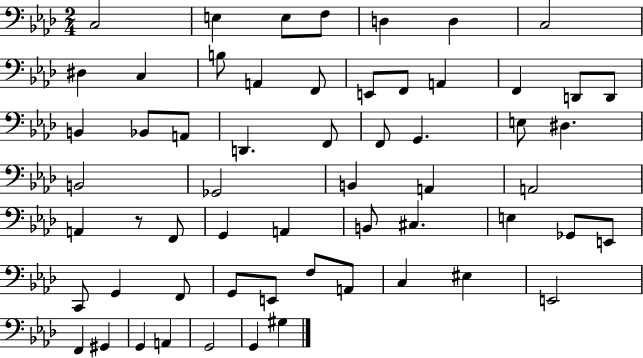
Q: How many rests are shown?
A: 1